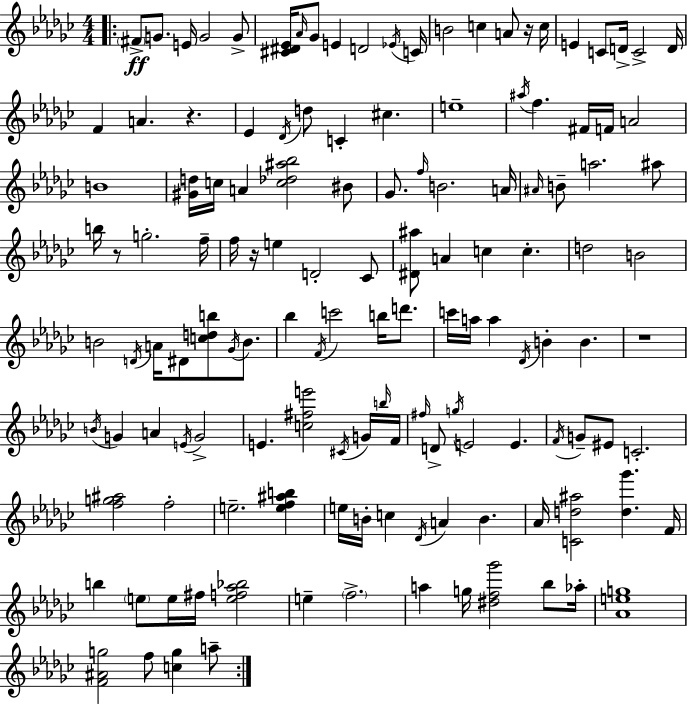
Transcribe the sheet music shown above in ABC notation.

X:1
T:
M:4/4
L:1/8
K:Ebm
|: !ff!!accent!^F =G3/2 =E/2 =G4 !accent!=G | [^C^DE]/2 {A/2} G =E2 =D4 {/_E/2} =C/2 | =B4 =c2 =A z/2 =c/2 | =E2 =C !accent!=D/2 !accent!=C4 =D/2 |
F2 =A3 z3 | E2 {/D/2} =d .=C2 ^c3 | !tenuto!=e8 | {/^a/2} f3 ^F/2 =F/2 =A4 |
=B8 | [^G=d]/2 =c/2 =A2 [=c_d^ab]4 ^B | G3/2 {f/2} =B6 =A/2 | {^A/2} !tenuto!=B =a6 ^a |
=b/2 z .=g6 !tenuto!f/2 | f/2 z/2 =e2 .=D4 C | [^D^a] =A2 =c2 .=c3 | =d4 =B4 |
=B4 {/=D/2} =A/2 ^D [=c=d=b] {/G/2} =B3/2 | b2 {/F/2} =c'4 =b/2 =d'3/2 | =c'/2 =a/2 =a2 {/D/2} .=B2 =B3 | z8 |
{/=B/2} =G2 =A2 {/=E/2} !accent!=G4 | =E3 [=c^f=e']4 {/^C/2} =G/2 {=b/2} =F/2 | {^f/2} !accent!=D {/=g/2} =E4 =E3 | {/F/2} !tenuto!=G ^E .=C6 |
[f=g^a]4 .f4 | !tenuto!=e6 [=ef^a=b]2 | =e/2 .=B/2 =c2 {/D/2} =A2 =B3 | A/2 [=C=d^a]4 [=dg']3 F/2 |
=b2 =e =e/2 ^f/2 [=e=fa_b]4 | !tenuto!=e2 !accent!f6 | =a2 =g/2 [^df_g']4 b ._a/2 | [A=e=g]8 |
[F^A=g]4 f [=c=g]2 !tenuto!=a :|